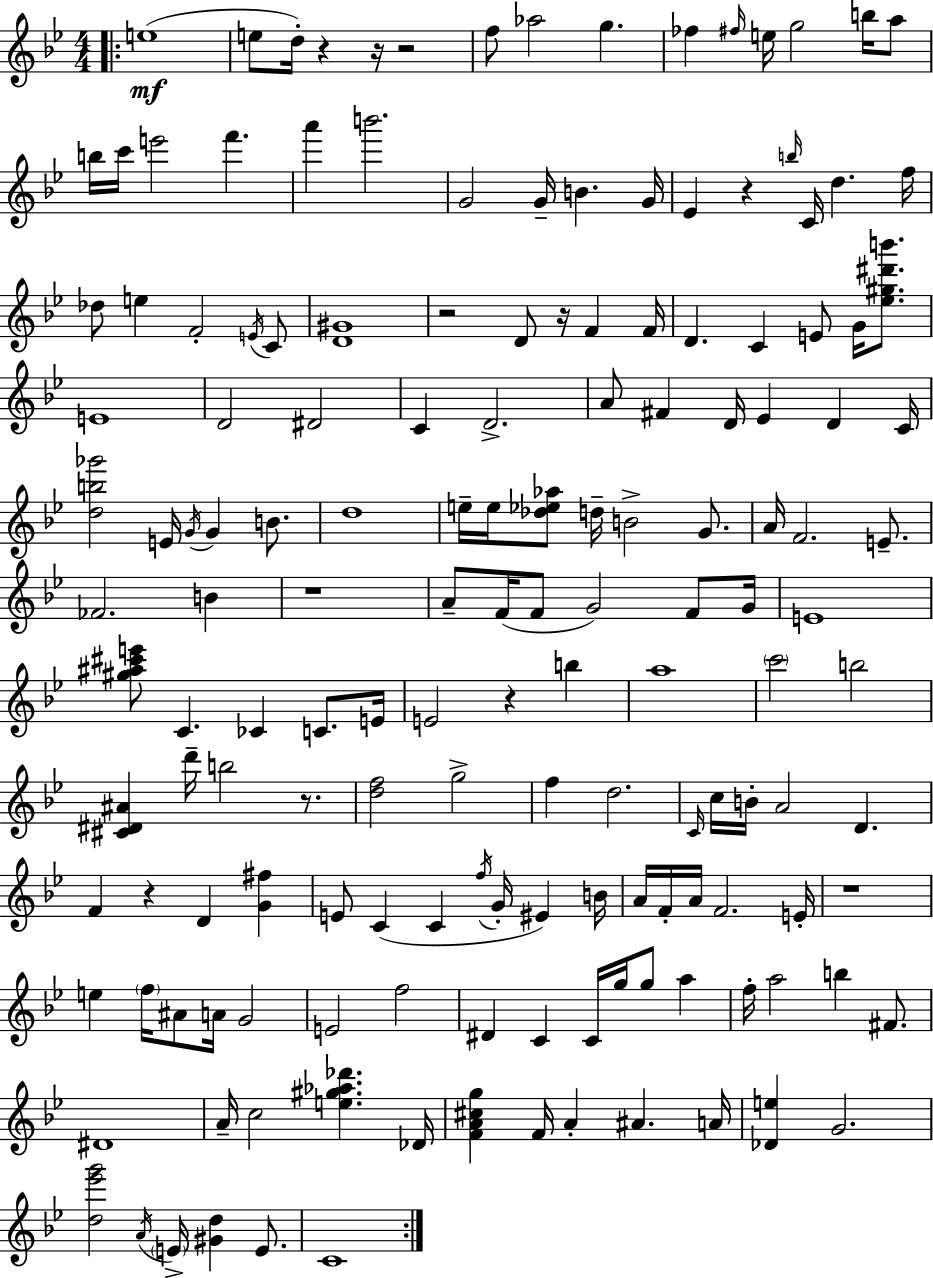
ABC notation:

X:1
T:
M:4/4
L:1/8
K:Gm
|: (!mf!=e8 | =e .d/2) z2 z/2 z4 | f _a4 g3 | _f2 {^f/2} =e/2 g4 =b/2 a |
=b/2 c'/2 =e'4 f'3 | a'2 =b'6 | G4 !tenuto!G/2 =B3 G/2 | E2 z2 {=b/2} C/2 d3 f/2 |
_d =e2 .F4 {/=E/2} C | [D^G]8 | z4 D z/2 F2 F/2 | D3 C2 =E G/2 [_e^g^d'=b']3/2 |
=E8 | D4 ^D4 | C2 !accent!D6 | A ^F2 D/2 E2 D2 C/2 |
[d=b_g']4 =E/2 {/=G/2} =G2 =B3/2 | d8 | !tenuto!=e/2 =e/2 [_d_e_a] !tenuto!=d/2 !accent!=B4 G3/2 | A/2 F6 !tenuto!=E3/2 |
_F6 =B2 | z8 | !tenuto!A (F/2 F G4) F G/2 | =E8 |
[^g^a^c'=e'] =C3 _C2 =C3/2 =E/2 | =E4 z2 =b2 | a8 | c'4 =b4 |
[^C^D^A]2 !tenuto!=d'/2 =b4 z3/2 | [df]4 !accent!g4 | f2 d6 | {C/2} c/2 .=B/2 A4 D3 |
F2 z2 D2 [G^f]2 | =E (C2 C2 {/f/2} .G/2 ^E2) =B/2 | A/2 .F/2 A/2 F6 .=E/2 | z8 |
=e2 f/2 ^A =A/2 G4 | =E4 f4 | ^D2 C2 C/2 g/2 g a2 | .f/2 a4 =b2 ^F3/2 |
^D8 | !tenuto!A/2 c4 [=e^g_a_d']3 _D/2 | [FA^cg]2 F/2 .A2 ^A3 =A/2 | [_D=e]2 G6 |
[de'g']4 {/A/2} !accent!=E/2 [^Gd]2 =E3/2 | C8 :|